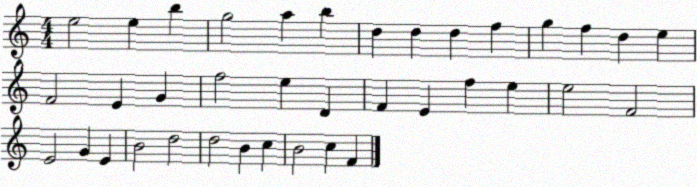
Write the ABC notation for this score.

X:1
T:
M:4/4
L:1/8
K:C
e4 e2 b2 | g4 a2 b2 | d2 d2 d2 f2 | g2 f2 d2 e2 |
F4 E2 G2 | f4 e2 D2 | F2 E2 f2 e2 | e4 F4 |
E4 G2 E2 | B4 d4 | d4 B2 c2 | B4 c2 F2 |]